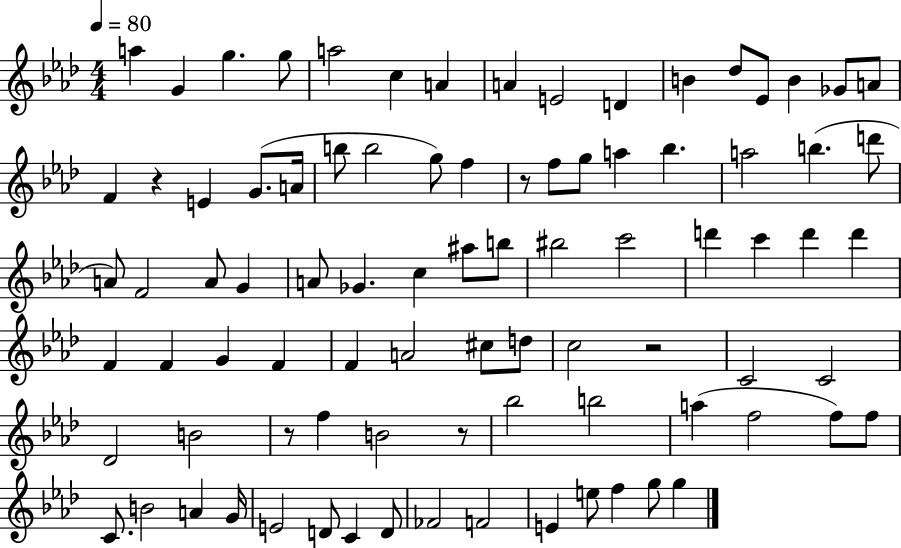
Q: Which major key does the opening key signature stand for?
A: Ab major